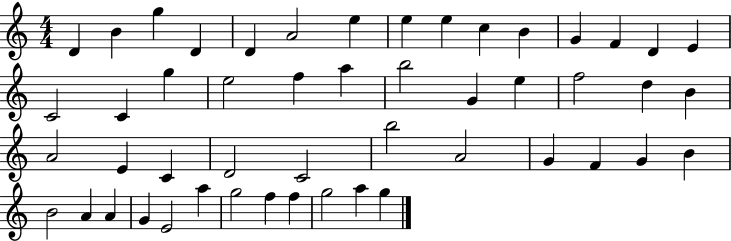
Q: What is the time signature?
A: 4/4